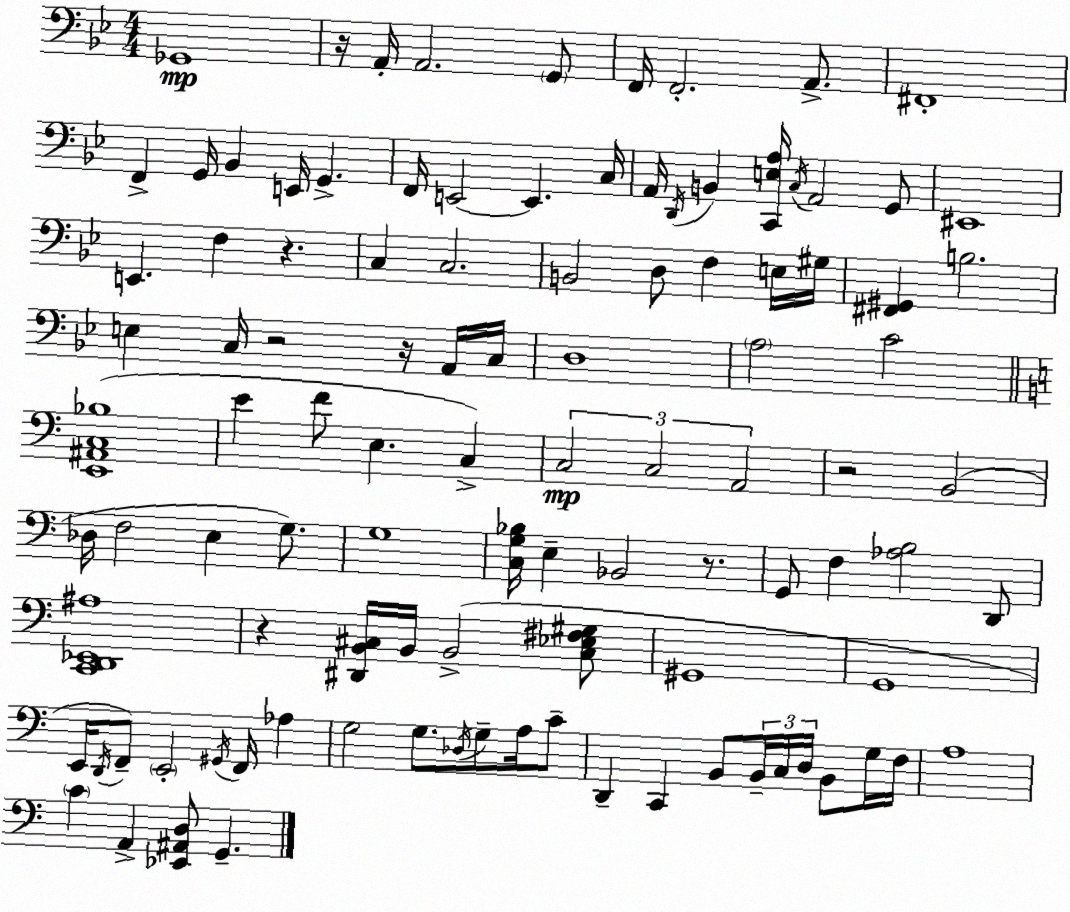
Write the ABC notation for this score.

X:1
T:
M:4/4
L:1/8
K:Gm clef=bass
!mp!_G,,8 | z/2 .A,,/2 A,,6 G,, | F,,/2 .F,,6 !accent!A,,3/2 | .^F,,8 |
!accent!F,,2 G,,/2 B,,2 =E,,/2 !accent!G,,3 | F,,/2 =E,,4- =E,,3 C,/2 | A,,/2 {/D,,/2} =B,,2 [C,,=E,A,]/2 {/C,/2} A,,4 G,, | ^E,,8 |
=E,,3 F,2 z3 | C,2 C,6 | =B,,4 D, F,2 =E,/2 ^G,/2 | [^F,,^G,,]2 =B,6 |
=E,2 C,/2 z4 z/2 A,,/2 C,/2 | D,8 | A,4 C4 ||
K:Am clef=bass
([E,,^A,,C,_B,]8 | E2 F E,3 !accent!C,2) | (3!mp!C,4 C,4 A,,4 | z4 (B,,4 |
_D,/2 F,4 E,2 G,3/2) | G,8 | [C,G,_B,]/2 !tenuto!E,2 _B,,4 z3/2 | G,, F,2 [_A,B,]4 D,, |
[C,,D,,_E,,^A,]8 | z2 [^D,,B,,^C,]/2 B,,/2 (!accent!B,,4 [^C,_E,^F,^G,] | ^G,,8 | G,,8 |
E,,/2 {/D,,/2} !tenuto!F,,) .E,,4 {/^G,,/2} F,,/2 _A,2 | G,4 G,3/2 {/_D,/2} !tenuto!G, A,/2 !tenuto!C | !tenuto!D,,2 C,,2 B,, (3!tenuto!B,,/2 C,/2 D,/2 B,, G,/2 F,/2 | A,8 |
C2 !accent!A,,2 [_E,,^A,,D,] !tenuto!G,,3 |]